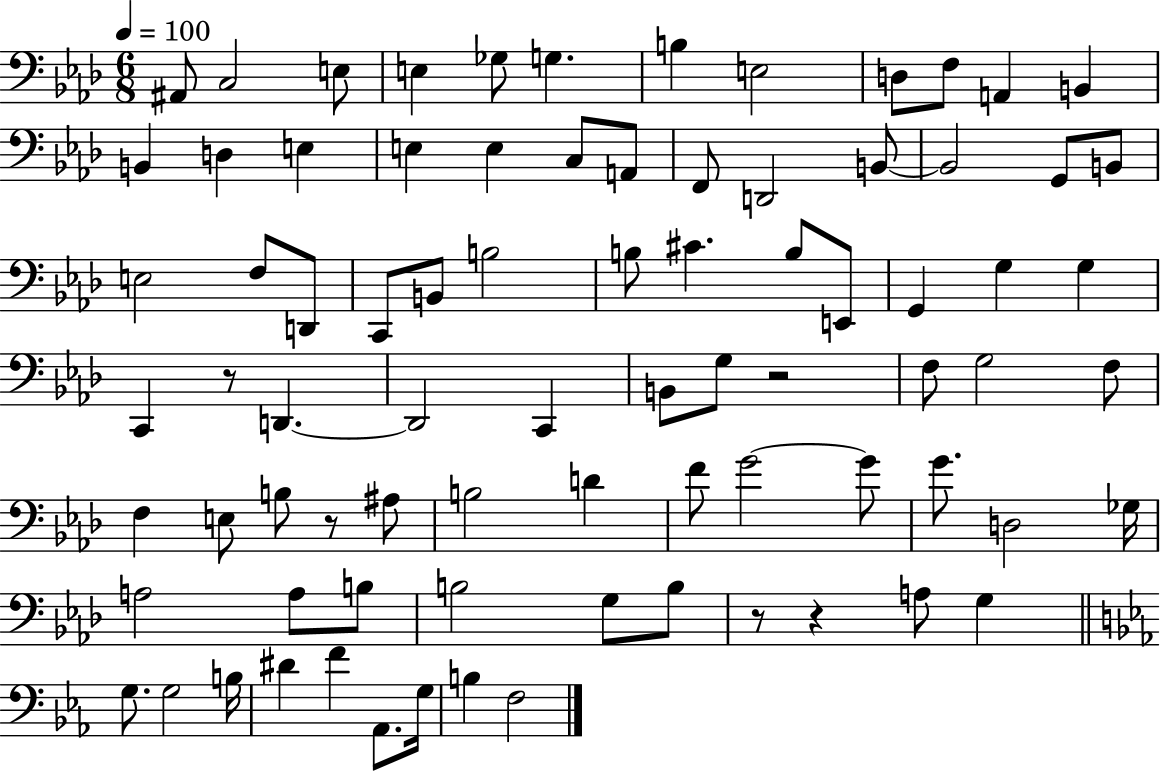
{
  \clef bass
  \numericTimeSignature
  \time 6/8
  \key aes \major
  \tempo 4 = 100
  ais,8 c2 e8 | e4 ges8 g4. | b4 e2 | d8 f8 a,4 b,4 | \break b,4 d4 e4 | e4 e4 c8 a,8 | f,8 d,2 b,8~ | b,2 g,8 b,8 | \break e2 f8 d,8 | c,8 b,8 b2 | b8 cis'4. b8 e,8 | g,4 g4 g4 | \break c,4 r8 d,4.~ | d,2 c,4 | b,8 g8 r2 | f8 g2 f8 | \break f4 e8 b8 r8 ais8 | b2 d'4 | f'8 g'2~ g'8 | g'8. d2 ges16 | \break a2 a8 b8 | b2 g8 b8 | r8 r4 a8 g4 | \bar "||" \break \key ees \major g8. g2 b16 | dis'4 f'4 aes,8. g16 | b4 f2 | \bar "|."
}